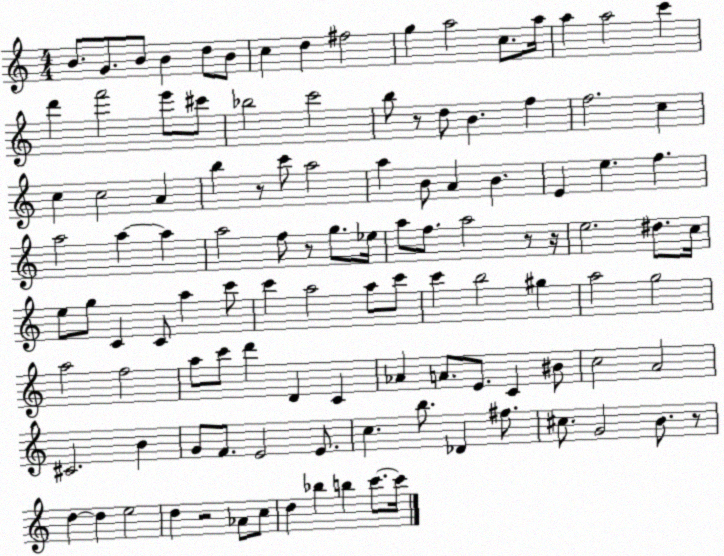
X:1
T:
M:4/4
L:1/8
K:C
B3/2 G3/2 B B2 d B | c2 d2 ^f4 | g2 a4 c3/2 a/2 | a2 a4 c'2 |
d'2 f'4 e' ^c' | _b4 c'4 | b z d B3 f2 | f6 c2 |
c2 c4 A2 | b2 z c' a4 | a2 B A2 B3 | E2 e3 f3 |
a4 a2- a2 | a4 f z g3/2 _e/2 | a f3/2 a4 z z/2 | e6 ^d3/2 c/2 |
e g C2 C a2 c' | c'2 a4 a c' | c'2 b4 ^g2 | a4 g4 |
a4 f4 | a c' d'2 D2 C2 | _A2 =A3/2 E3/2 C2 ^B | c4 A4 |
^C6 B2 | G F3/2 E4 E3/2 | c3 b3/2 _D2 ^f3/2 | ^c3/2 G4 B3/2 z |
d2- d2 e4 | d2 z4 _A c | d2 _b2 =b2 c'3/2- c'/2 |]